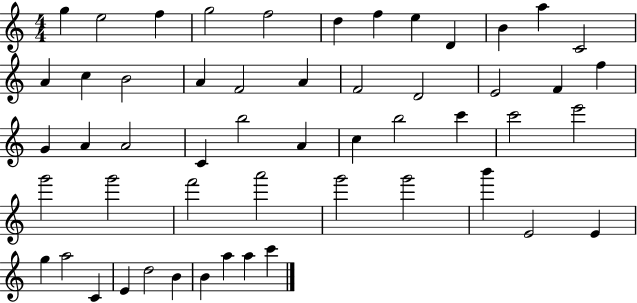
{
  \clef treble
  \numericTimeSignature
  \time 4/4
  \key c \major
  g''4 e''2 f''4 | g''2 f''2 | d''4 f''4 e''4 d'4 | b'4 a''4 c'2 | \break a'4 c''4 b'2 | a'4 f'2 a'4 | f'2 d'2 | e'2 f'4 f''4 | \break g'4 a'4 a'2 | c'4 b''2 a'4 | c''4 b''2 c'''4 | c'''2 e'''2 | \break g'''2 g'''2 | f'''2 a'''2 | g'''2 g'''2 | b'''4 e'2 e'4 | \break g''4 a''2 c'4 | e'4 d''2 b'4 | b'4 a''4 a''4 c'''4 | \bar "|."
}